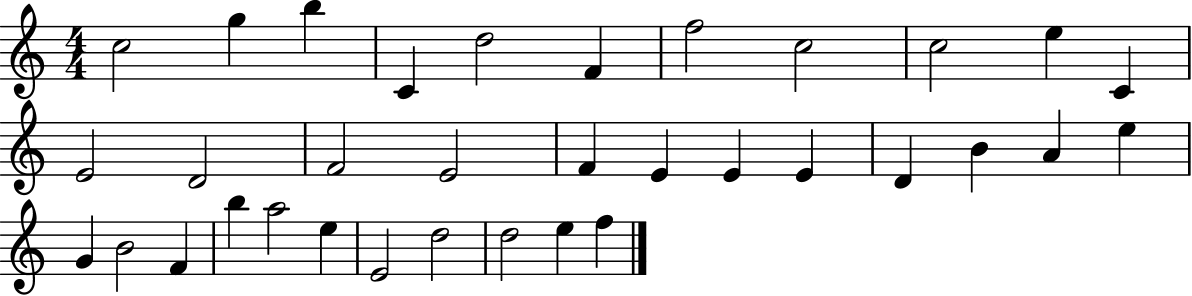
C5/h G5/q B5/q C4/q D5/h F4/q F5/h C5/h C5/h E5/q C4/q E4/h D4/h F4/h E4/h F4/q E4/q E4/q E4/q D4/q B4/q A4/q E5/q G4/q B4/h F4/q B5/q A5/h E5/q E4/h D5/h D5/h E5/q F5/q